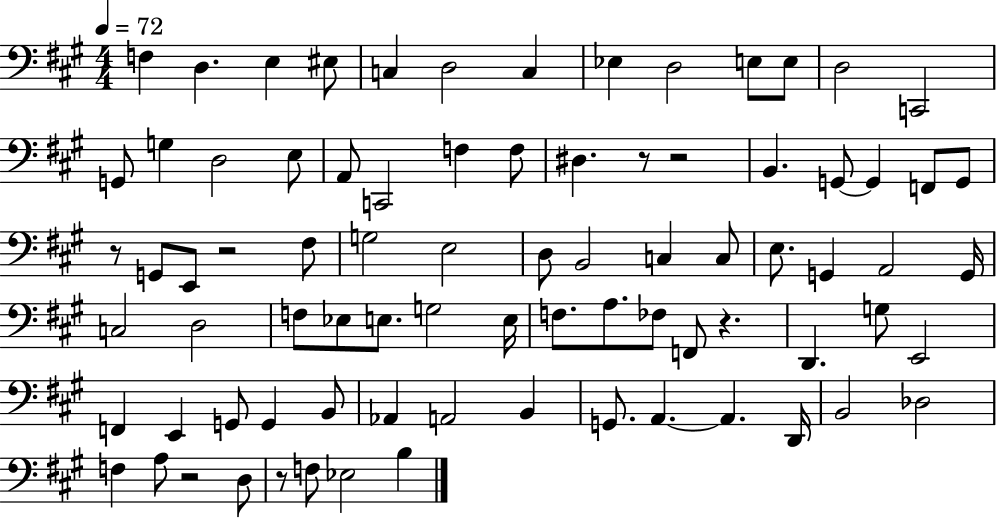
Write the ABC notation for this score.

X:1
T:
M:4/4
L:1/8
Q:1/4=72
K:A clef=bass
=F,2 D,3 E,2 ^E, | =C,2 D,4 =C,2 | _E,2 D,4 =E, =E, | D,4 =C,,4 |
=G,, =G,2 D,4 E, | A,, =C,,4 =F,2 =F, | ^D,3 z z4 | B,,3 =G,,- =G,,2 =F,, =G,, |
z =G,, E,, z4 F, | =G,4 E,4 | D, B,,4 =C,2 =C, | E,3/2 =G,,2 A,,4 =G,,/2 |
=C,4 D,4 | =F, _E, =E,3/2 =G,4 =E,/2 | =F,3/2 A,3/2 _F, =F,, z3 | D,,3 =G, E,,4 |
=F,,2 E,,2 =G,, =G,,2 B,, | _A,,2 =A,,4 B,,2 | =G,,3/2 A,,3- A,,3 D,,/2 | B,,4 _D,4 |
=F,2 A, z4 D, | z =F, _E,4 B,2 |]